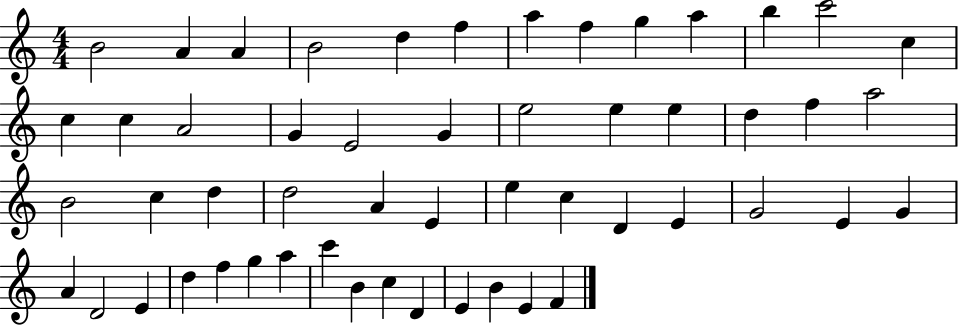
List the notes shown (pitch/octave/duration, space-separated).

B4/h A4/q A4/q B4/h D5/q F5/q A5/q F5/q G5/q A5/q B5/q C6/h C5/q C5/q C5/q A4/h G4/q E4/h G4/q E5/h E5/q E5/q D5/q F5/q A5/h B4/h C5/q D5/q D5/h A4/q E4/q E5/q C5/q D4/q E4/q G4/h E4/q G4/q A4/q D4/h E4/q D5/q F5/q G5/q A5/q C6/q B4/q C5/q D4/q E4/q B4/q E4/q F4/q